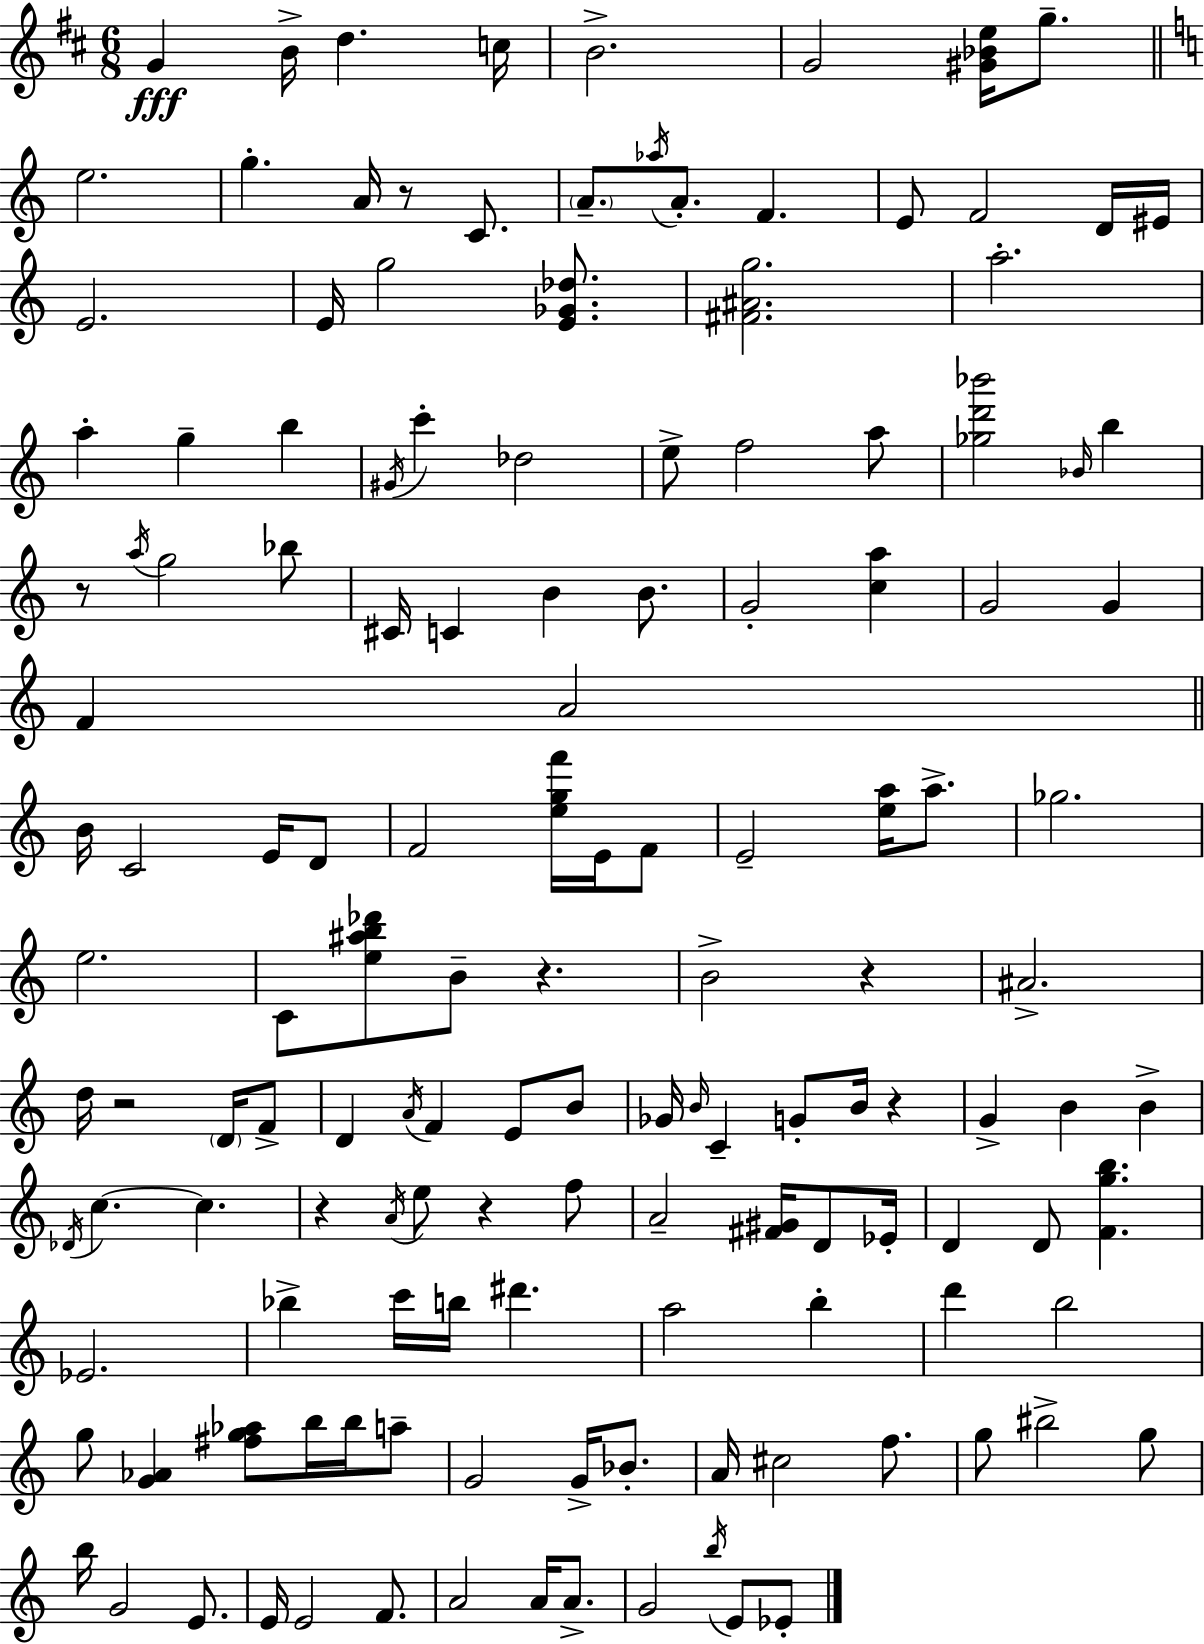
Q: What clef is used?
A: treble